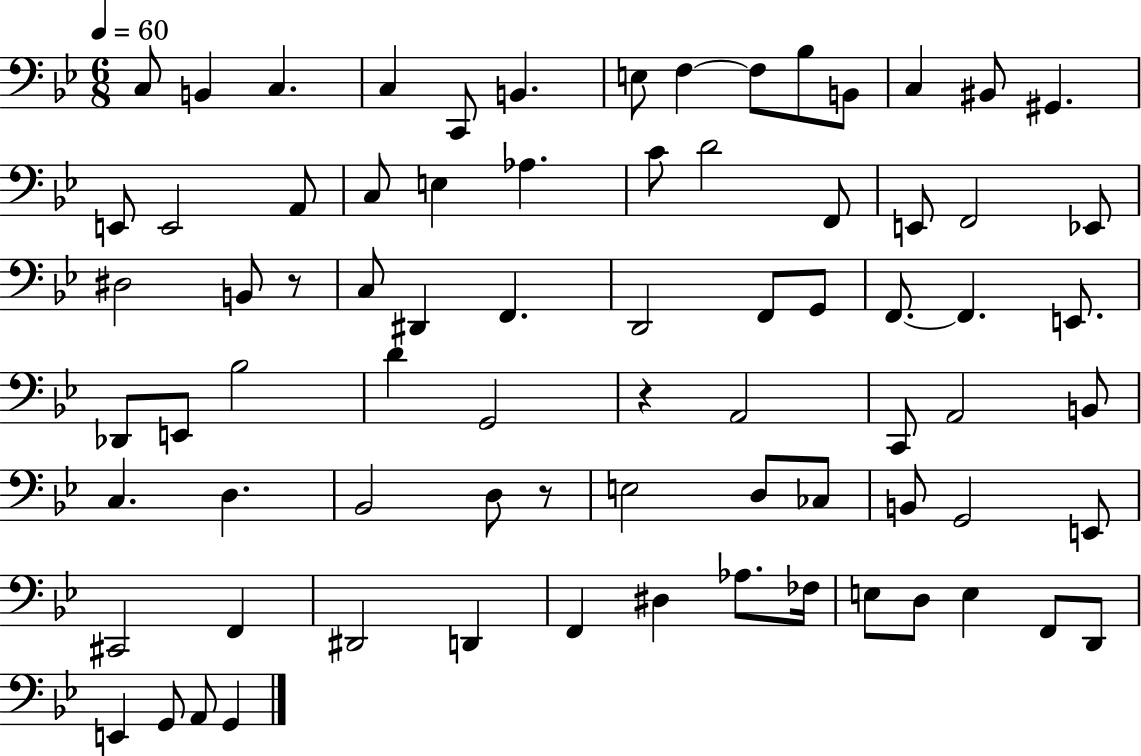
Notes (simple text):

C3/e B2/q C3/q. C3/q C2/e B2/q. E3/e F3/q F3/e Bb3/e B2/e C3/q B#2/e G#2/q. E2/e E2/h A2/e C3/e E3/q Ab3/q. C4/e D4/h F2/e E2/e F2/h Eb2/e D#3/h B2/e R/e C3/e D#2/q F2/q. D2/h F2/e G2/e F2/e. F2/q. E2/e. Db2/e E2/e Bb3/h D4/q G2/h R/q A2/h C2/e A2/h B2/e C3/q. D3/q. Bb2/h D3/e R/e E3/h D3/e Cb3/e B2/e G2/h E2/e C#2/h F2/q D#2/h D2/q F2/q D#3/q Ab3/e. Fb3/s E3/e D3/e E3/q F2/e D2/e E2/q G2/e A2/e G2/q